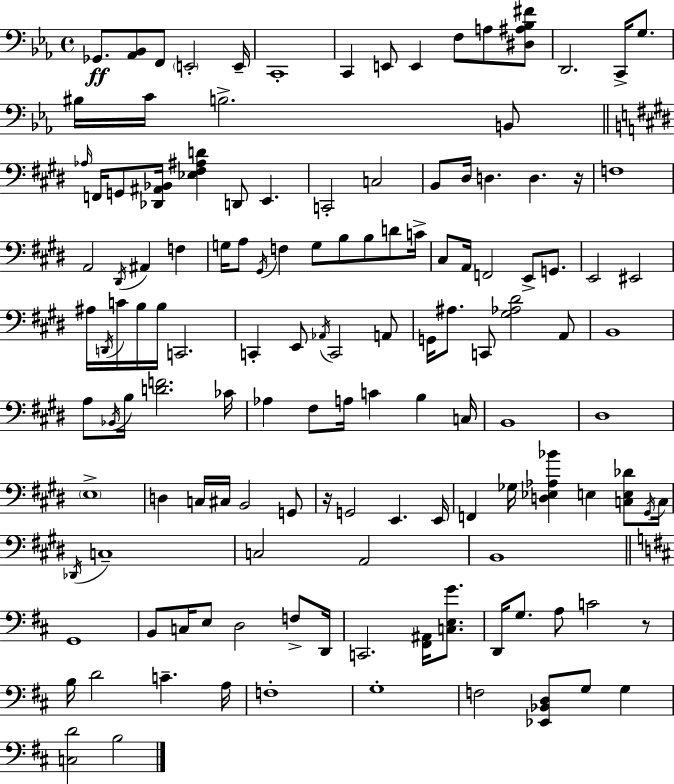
Gb2/e. [Ab2,Bb2]/e F2/e E2/h E2/s C2/w C2/q E2/e E2/q F3/e A3/e [D#3,A#3,Bb3,F#4]/e D2/h. C2/s G3/e. B#3/s C4/s B3/h. B2/e {Ab3/s} F2/s G2/e [Db2,A#2,Bb2]/s [Eb3,F#3,A#3,D4]/q D2/e E2/q. C2/h C3/h B2/e D#3/s D3/q. D3/q. R/s F3/w A2/h {D#2/s} A#2/q F3/q G3/s A3/e {G#2/s} F3/q G3/e B3/e B3/e D4/e C4/s C#3/e A2/s F2/h E2/e G2/e. E2/h E#2/h A#3/s {D2/s} C4/s B3/s B3/s C2/h. C2/q E2/e {Ab2/s} C2/h A2/e G2/s A#3/e. C2/e [G#3,Ab3,D#4]/h A2/e B2/w A3/e {Bb2/s} B3/s [D4,F4]/h. Cb4/s Ab3/q F#3/e A3/s C4/q B3/q C3/s B2/w D#3/w E3/w D3/q C3/s C#3/s B2/h G2/e R/s G2/h E2/q. E2/s F2/q Gb3/s [D3,Eb3,Ab3,Bb4]/q E3/q [C3,E3,Db4]/e {G#2/s} C3/s {Db2/s} C3/w C3/h A2/h B2/w G2/w B2/e C3/s E3/e D3/h F3/e D2/s C2/h. [F#2,A#2]/s [C3,E3,G4]/e. D2/s G3/e. A3/e C4/h R/e B3/s D4/h C4/q. A3/s F3/w G3/w F3/h [Eb2,Bb2,D3]/e G3/e G3/q [C3,D4]/h B3/h